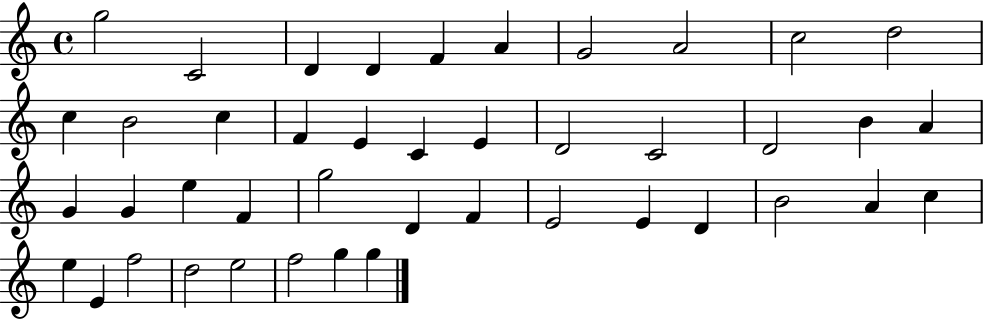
G5/h C4/h D4/q D4/q F4/q A4/q G4/h A4/h C5/h D5/h C5/q B4/h C5/q F4/q E4/q C4/q E4/q D4/h C4/h D4/h B4/q A4/q G4/q G4/q E5/q F4/q G5/h D4/q F4/q E4/h E4/q D4/q B4/h A4/q C5/q E5/q E4/q F5/h D5/h E5/h F5/h G5/q G5/q